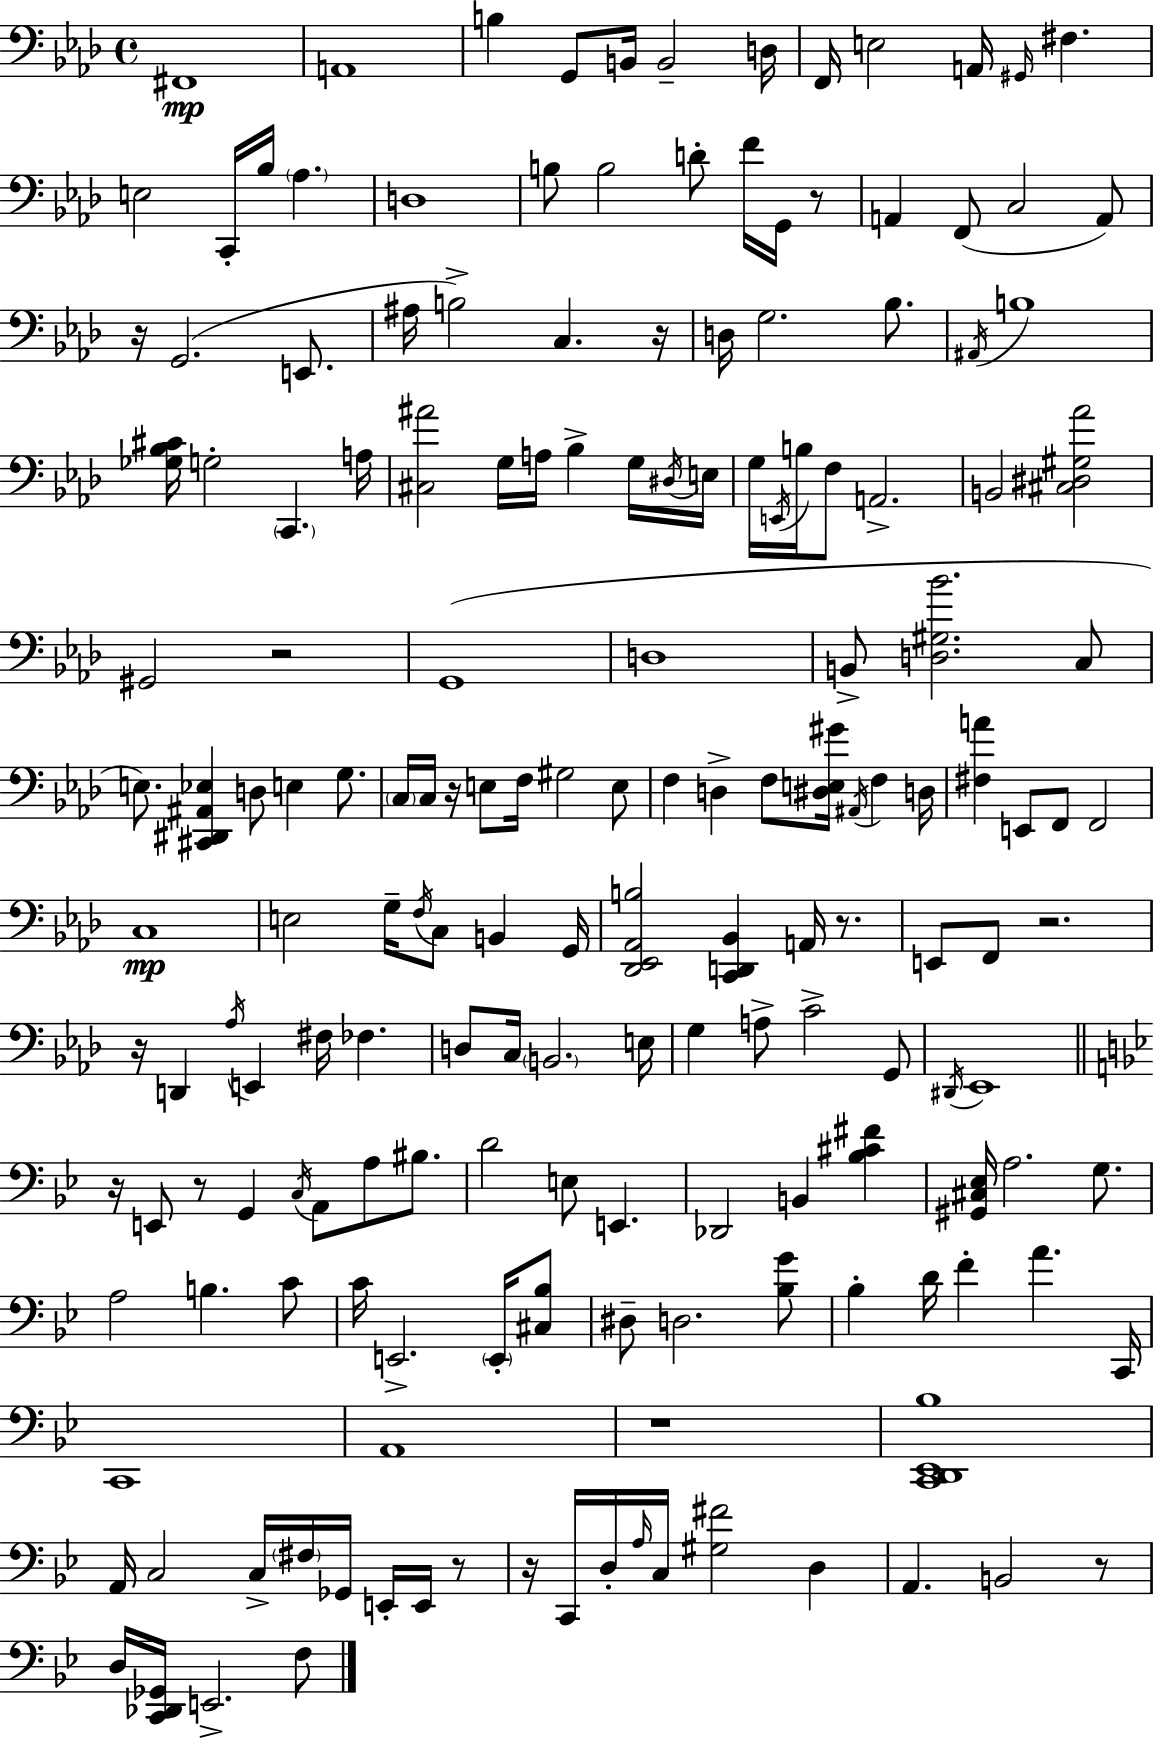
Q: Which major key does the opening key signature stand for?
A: Ab major